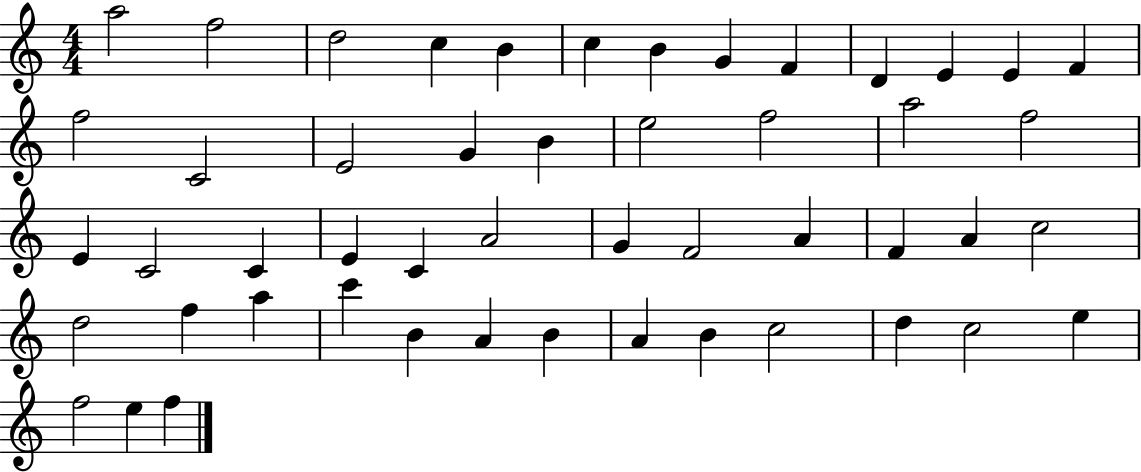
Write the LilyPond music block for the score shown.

{
  \clef treble
  \numericTimeSignature
  \time 4/4
  \key c \major
  a''2 f''2 | d''2 c''4 b'4 | c''4 b'4 g'4 f'4 | d'4 e'4 e'4 f'4 | \break f''2 c'2 | e'2 g'4 b'4 | e''2 f''2 | a''2 f''2 | \break e'4 c'2 c'4 | e'4 c'4 a'2 | g'4 f'2 a'4 | f'4 a'4 c''2 | \break d''2 f''4 a''4 | c'''4 b'4 a'4 b'4 | a'4 b'4 c''2 | d''4 c''2 e''4 | \break f''2 e''4 f''4 | \bar "|."
}